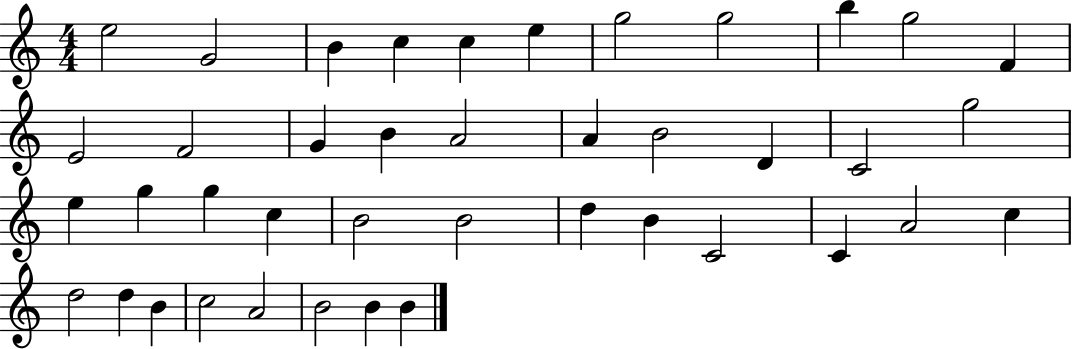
E5/h G4/h B4/q C5/q C5/q E5/q G5/h G5/h B5/q G5/h F4/q E4/h F4/h G4/q B4/q A4/h A4/q B4/h D4/q C4/h G5/h E5/q G5/q G5/q C5/q B4/h B4/h D5/q B4/q C4/h C4/q A4/h C5/q D5/h D5/q B4/q C5/h A4/h B4/h B4/q B4/q